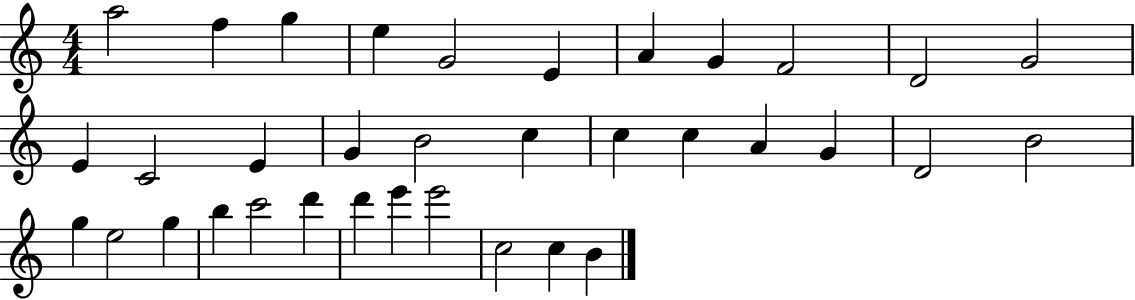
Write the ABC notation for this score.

X:1
T:
M:4/4
L:1/8
K:C
a4 f2 g2 | e2 G4 E2 | A2 G2 F4 | D4 G4 |
E2 C4 E2 | G2 B4 c2 | c2 c2 A2 G2 | D4 B4 |
g2 e4 g2 | b2 c'4 d'2 | d'2 e'2 e'4 | c4 c2 B2 |]